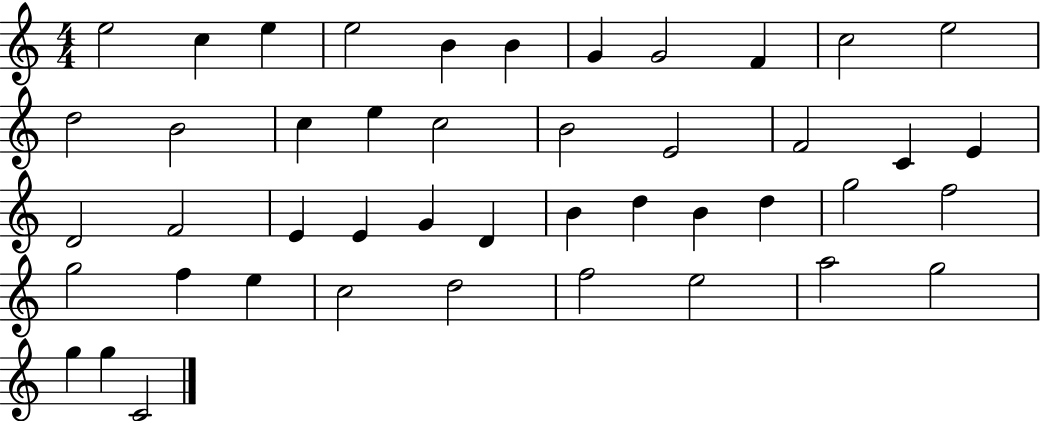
E5/h C5/q E5/q E5/h B4/q B4/q G4/q G4/h F4/q C5/h E5/h D5/h B4/h C5/q E5/q C5/h B4/h E4/h F4/h C4/q E4/q D4/h F4/h E4/q E4/q G4/q D4/q B4/q D5/q B4/q D5/q G5/h F5/h G5/h F5/q E5/q C5/h D5/h F5/h E5/h A5/h G5/h G5/q G5/q C4/h